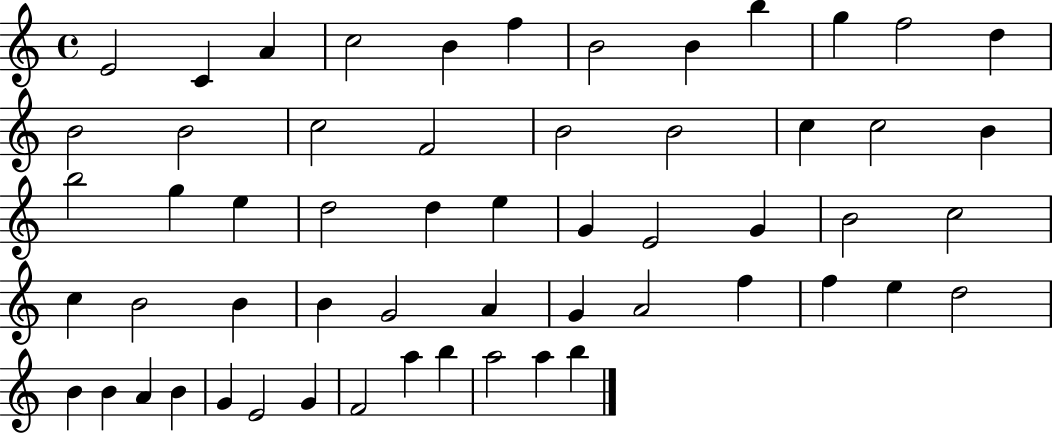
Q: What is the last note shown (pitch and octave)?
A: B5